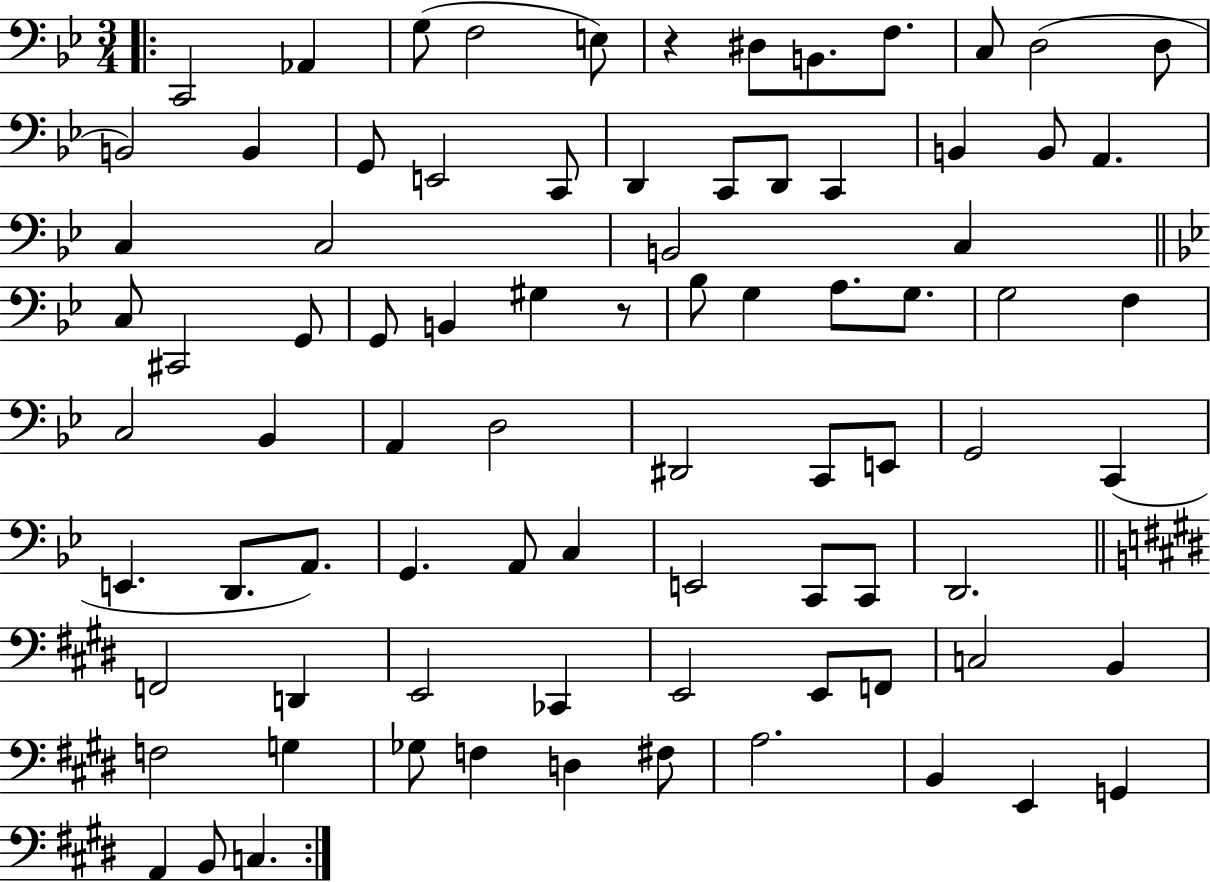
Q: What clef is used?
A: bass